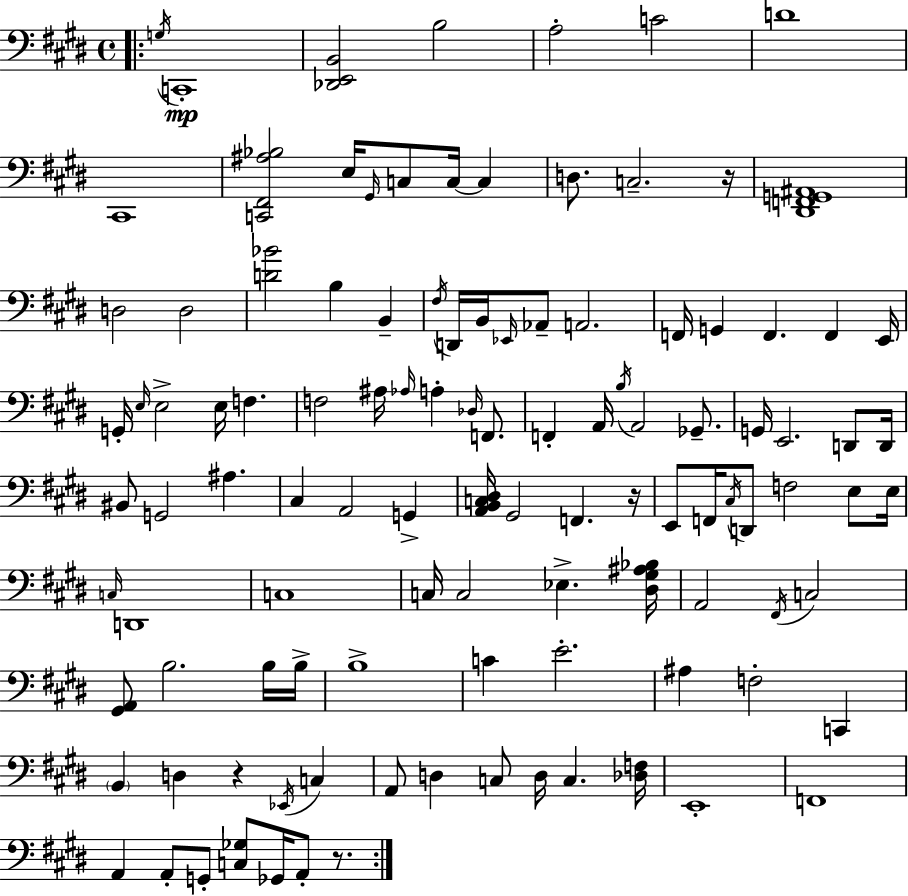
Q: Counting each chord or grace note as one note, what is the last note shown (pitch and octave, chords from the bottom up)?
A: A2